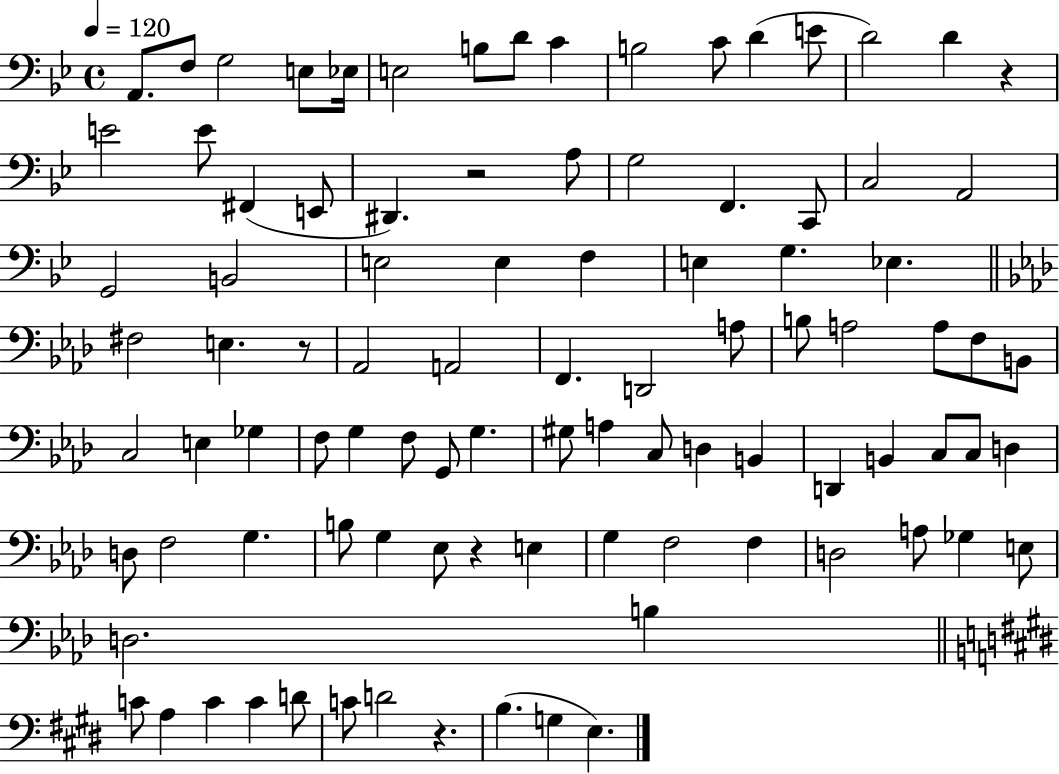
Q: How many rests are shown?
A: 5